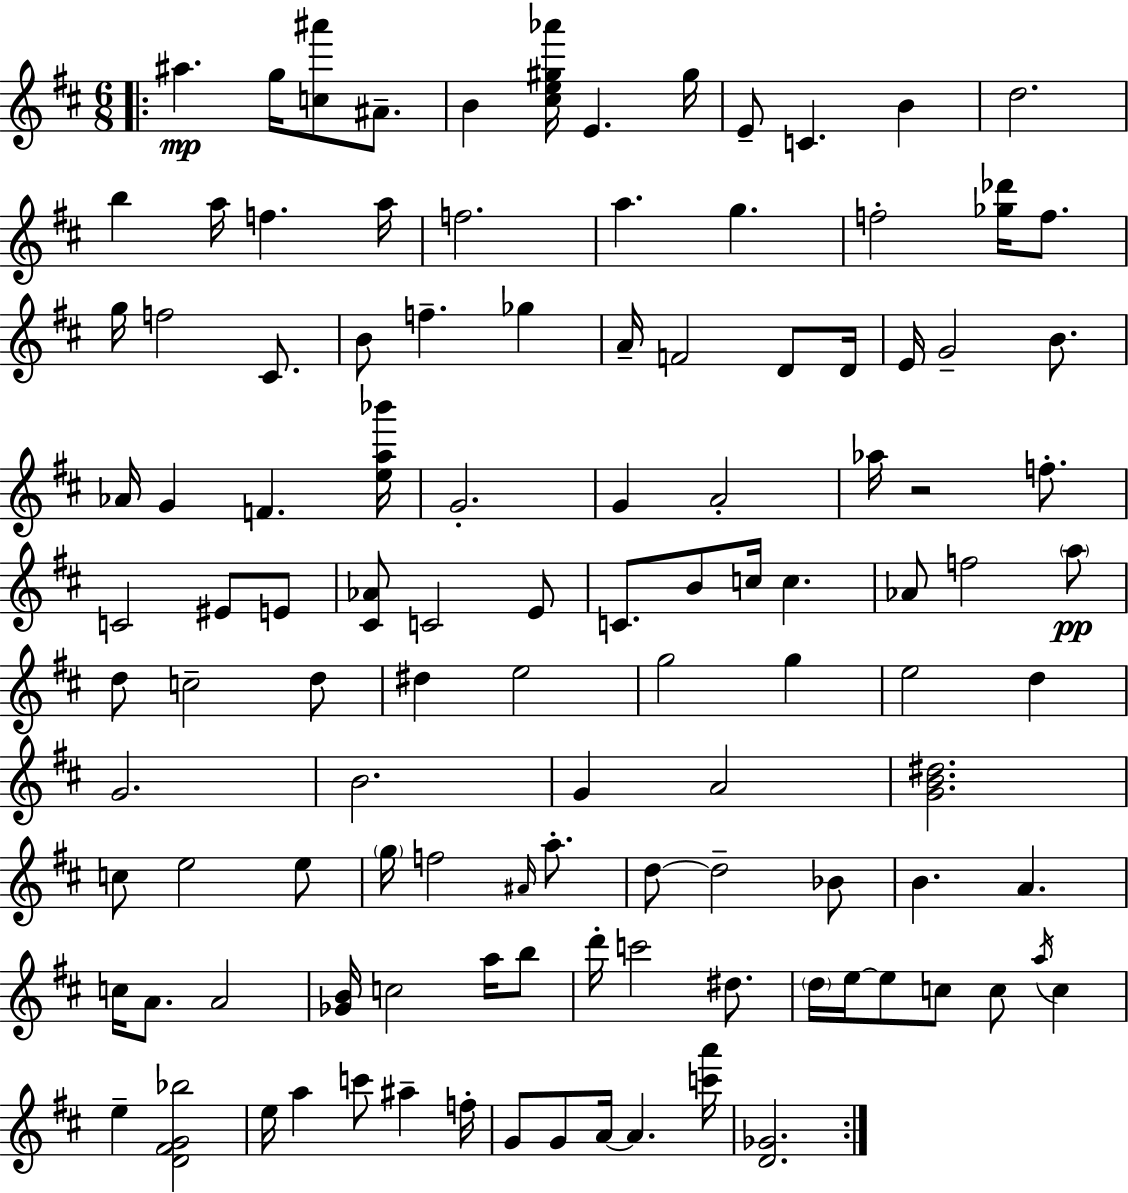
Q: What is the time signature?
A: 6/8